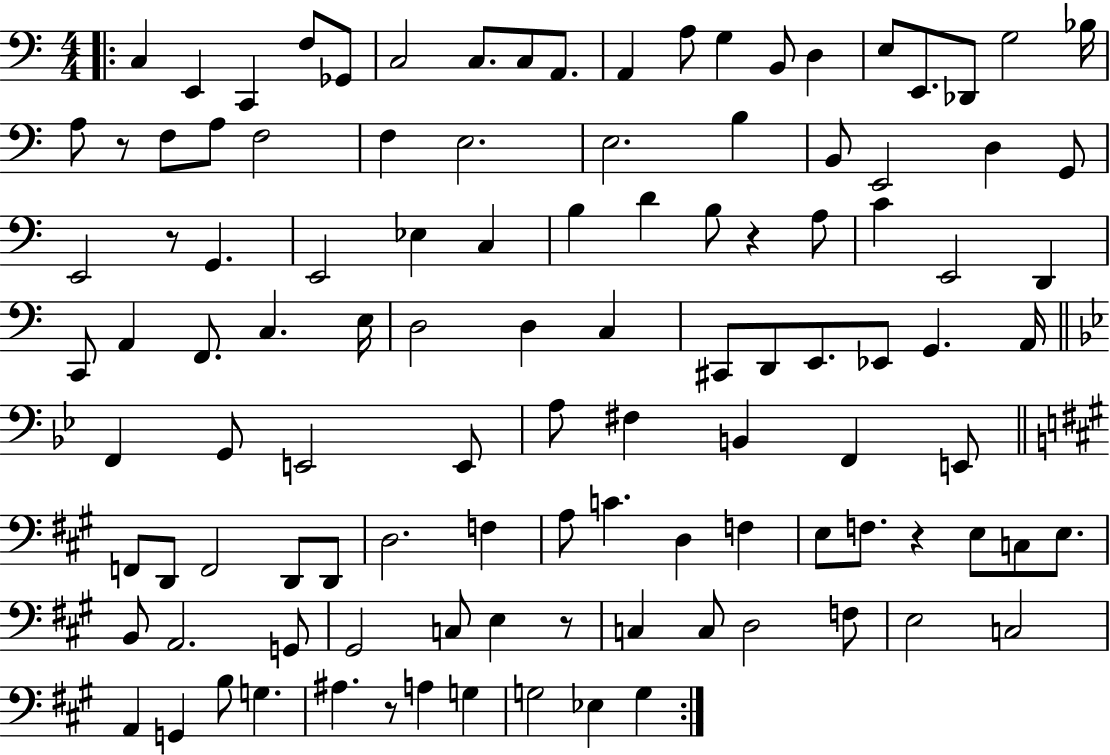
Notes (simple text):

C3/q E2/q C2/q F3/e Gb2/e C3/h C3/e. C3/e A2/e. A2/q A3/e G3/q B2/e D3/q E3/e E2/e. Db2/e G3/h Bb3/s A3/e R/e F3/e A3/e F3/h F3/q E3/h. E3/h. B3/q B2/e E2/h D3/q G2/e E2/h R/e G2/q. E2/h Eb3/q C3/q B3/q D4/q B3/e R/q A3/e C4/q E2/h D2/q C2/e A2/q F2/e. C3/q. E3/s D3/h D3/q C3/q C#2/e D2/e E2/e. Eb2/e G2/q. A2/s F2/q G2/e E2/h E2/e A3/e F#3/q B2/q F2/q E2/e F2/e D2/e F2/h D2/e D2/e D3/h. F3/q A3/e C4/q. D3/q F3/q E3/e F3/e. R/q E3/e C3/e E3/e. B2/e A2/h. G2/e G#2/h C3/e E3/q R/e C3/q C3/e D3/h F3/e E3/h C3/h A2/q G2/q B3/e G3/q. A#3/q. R/e A3/q G3/q G3/h Eb3/q G3/q